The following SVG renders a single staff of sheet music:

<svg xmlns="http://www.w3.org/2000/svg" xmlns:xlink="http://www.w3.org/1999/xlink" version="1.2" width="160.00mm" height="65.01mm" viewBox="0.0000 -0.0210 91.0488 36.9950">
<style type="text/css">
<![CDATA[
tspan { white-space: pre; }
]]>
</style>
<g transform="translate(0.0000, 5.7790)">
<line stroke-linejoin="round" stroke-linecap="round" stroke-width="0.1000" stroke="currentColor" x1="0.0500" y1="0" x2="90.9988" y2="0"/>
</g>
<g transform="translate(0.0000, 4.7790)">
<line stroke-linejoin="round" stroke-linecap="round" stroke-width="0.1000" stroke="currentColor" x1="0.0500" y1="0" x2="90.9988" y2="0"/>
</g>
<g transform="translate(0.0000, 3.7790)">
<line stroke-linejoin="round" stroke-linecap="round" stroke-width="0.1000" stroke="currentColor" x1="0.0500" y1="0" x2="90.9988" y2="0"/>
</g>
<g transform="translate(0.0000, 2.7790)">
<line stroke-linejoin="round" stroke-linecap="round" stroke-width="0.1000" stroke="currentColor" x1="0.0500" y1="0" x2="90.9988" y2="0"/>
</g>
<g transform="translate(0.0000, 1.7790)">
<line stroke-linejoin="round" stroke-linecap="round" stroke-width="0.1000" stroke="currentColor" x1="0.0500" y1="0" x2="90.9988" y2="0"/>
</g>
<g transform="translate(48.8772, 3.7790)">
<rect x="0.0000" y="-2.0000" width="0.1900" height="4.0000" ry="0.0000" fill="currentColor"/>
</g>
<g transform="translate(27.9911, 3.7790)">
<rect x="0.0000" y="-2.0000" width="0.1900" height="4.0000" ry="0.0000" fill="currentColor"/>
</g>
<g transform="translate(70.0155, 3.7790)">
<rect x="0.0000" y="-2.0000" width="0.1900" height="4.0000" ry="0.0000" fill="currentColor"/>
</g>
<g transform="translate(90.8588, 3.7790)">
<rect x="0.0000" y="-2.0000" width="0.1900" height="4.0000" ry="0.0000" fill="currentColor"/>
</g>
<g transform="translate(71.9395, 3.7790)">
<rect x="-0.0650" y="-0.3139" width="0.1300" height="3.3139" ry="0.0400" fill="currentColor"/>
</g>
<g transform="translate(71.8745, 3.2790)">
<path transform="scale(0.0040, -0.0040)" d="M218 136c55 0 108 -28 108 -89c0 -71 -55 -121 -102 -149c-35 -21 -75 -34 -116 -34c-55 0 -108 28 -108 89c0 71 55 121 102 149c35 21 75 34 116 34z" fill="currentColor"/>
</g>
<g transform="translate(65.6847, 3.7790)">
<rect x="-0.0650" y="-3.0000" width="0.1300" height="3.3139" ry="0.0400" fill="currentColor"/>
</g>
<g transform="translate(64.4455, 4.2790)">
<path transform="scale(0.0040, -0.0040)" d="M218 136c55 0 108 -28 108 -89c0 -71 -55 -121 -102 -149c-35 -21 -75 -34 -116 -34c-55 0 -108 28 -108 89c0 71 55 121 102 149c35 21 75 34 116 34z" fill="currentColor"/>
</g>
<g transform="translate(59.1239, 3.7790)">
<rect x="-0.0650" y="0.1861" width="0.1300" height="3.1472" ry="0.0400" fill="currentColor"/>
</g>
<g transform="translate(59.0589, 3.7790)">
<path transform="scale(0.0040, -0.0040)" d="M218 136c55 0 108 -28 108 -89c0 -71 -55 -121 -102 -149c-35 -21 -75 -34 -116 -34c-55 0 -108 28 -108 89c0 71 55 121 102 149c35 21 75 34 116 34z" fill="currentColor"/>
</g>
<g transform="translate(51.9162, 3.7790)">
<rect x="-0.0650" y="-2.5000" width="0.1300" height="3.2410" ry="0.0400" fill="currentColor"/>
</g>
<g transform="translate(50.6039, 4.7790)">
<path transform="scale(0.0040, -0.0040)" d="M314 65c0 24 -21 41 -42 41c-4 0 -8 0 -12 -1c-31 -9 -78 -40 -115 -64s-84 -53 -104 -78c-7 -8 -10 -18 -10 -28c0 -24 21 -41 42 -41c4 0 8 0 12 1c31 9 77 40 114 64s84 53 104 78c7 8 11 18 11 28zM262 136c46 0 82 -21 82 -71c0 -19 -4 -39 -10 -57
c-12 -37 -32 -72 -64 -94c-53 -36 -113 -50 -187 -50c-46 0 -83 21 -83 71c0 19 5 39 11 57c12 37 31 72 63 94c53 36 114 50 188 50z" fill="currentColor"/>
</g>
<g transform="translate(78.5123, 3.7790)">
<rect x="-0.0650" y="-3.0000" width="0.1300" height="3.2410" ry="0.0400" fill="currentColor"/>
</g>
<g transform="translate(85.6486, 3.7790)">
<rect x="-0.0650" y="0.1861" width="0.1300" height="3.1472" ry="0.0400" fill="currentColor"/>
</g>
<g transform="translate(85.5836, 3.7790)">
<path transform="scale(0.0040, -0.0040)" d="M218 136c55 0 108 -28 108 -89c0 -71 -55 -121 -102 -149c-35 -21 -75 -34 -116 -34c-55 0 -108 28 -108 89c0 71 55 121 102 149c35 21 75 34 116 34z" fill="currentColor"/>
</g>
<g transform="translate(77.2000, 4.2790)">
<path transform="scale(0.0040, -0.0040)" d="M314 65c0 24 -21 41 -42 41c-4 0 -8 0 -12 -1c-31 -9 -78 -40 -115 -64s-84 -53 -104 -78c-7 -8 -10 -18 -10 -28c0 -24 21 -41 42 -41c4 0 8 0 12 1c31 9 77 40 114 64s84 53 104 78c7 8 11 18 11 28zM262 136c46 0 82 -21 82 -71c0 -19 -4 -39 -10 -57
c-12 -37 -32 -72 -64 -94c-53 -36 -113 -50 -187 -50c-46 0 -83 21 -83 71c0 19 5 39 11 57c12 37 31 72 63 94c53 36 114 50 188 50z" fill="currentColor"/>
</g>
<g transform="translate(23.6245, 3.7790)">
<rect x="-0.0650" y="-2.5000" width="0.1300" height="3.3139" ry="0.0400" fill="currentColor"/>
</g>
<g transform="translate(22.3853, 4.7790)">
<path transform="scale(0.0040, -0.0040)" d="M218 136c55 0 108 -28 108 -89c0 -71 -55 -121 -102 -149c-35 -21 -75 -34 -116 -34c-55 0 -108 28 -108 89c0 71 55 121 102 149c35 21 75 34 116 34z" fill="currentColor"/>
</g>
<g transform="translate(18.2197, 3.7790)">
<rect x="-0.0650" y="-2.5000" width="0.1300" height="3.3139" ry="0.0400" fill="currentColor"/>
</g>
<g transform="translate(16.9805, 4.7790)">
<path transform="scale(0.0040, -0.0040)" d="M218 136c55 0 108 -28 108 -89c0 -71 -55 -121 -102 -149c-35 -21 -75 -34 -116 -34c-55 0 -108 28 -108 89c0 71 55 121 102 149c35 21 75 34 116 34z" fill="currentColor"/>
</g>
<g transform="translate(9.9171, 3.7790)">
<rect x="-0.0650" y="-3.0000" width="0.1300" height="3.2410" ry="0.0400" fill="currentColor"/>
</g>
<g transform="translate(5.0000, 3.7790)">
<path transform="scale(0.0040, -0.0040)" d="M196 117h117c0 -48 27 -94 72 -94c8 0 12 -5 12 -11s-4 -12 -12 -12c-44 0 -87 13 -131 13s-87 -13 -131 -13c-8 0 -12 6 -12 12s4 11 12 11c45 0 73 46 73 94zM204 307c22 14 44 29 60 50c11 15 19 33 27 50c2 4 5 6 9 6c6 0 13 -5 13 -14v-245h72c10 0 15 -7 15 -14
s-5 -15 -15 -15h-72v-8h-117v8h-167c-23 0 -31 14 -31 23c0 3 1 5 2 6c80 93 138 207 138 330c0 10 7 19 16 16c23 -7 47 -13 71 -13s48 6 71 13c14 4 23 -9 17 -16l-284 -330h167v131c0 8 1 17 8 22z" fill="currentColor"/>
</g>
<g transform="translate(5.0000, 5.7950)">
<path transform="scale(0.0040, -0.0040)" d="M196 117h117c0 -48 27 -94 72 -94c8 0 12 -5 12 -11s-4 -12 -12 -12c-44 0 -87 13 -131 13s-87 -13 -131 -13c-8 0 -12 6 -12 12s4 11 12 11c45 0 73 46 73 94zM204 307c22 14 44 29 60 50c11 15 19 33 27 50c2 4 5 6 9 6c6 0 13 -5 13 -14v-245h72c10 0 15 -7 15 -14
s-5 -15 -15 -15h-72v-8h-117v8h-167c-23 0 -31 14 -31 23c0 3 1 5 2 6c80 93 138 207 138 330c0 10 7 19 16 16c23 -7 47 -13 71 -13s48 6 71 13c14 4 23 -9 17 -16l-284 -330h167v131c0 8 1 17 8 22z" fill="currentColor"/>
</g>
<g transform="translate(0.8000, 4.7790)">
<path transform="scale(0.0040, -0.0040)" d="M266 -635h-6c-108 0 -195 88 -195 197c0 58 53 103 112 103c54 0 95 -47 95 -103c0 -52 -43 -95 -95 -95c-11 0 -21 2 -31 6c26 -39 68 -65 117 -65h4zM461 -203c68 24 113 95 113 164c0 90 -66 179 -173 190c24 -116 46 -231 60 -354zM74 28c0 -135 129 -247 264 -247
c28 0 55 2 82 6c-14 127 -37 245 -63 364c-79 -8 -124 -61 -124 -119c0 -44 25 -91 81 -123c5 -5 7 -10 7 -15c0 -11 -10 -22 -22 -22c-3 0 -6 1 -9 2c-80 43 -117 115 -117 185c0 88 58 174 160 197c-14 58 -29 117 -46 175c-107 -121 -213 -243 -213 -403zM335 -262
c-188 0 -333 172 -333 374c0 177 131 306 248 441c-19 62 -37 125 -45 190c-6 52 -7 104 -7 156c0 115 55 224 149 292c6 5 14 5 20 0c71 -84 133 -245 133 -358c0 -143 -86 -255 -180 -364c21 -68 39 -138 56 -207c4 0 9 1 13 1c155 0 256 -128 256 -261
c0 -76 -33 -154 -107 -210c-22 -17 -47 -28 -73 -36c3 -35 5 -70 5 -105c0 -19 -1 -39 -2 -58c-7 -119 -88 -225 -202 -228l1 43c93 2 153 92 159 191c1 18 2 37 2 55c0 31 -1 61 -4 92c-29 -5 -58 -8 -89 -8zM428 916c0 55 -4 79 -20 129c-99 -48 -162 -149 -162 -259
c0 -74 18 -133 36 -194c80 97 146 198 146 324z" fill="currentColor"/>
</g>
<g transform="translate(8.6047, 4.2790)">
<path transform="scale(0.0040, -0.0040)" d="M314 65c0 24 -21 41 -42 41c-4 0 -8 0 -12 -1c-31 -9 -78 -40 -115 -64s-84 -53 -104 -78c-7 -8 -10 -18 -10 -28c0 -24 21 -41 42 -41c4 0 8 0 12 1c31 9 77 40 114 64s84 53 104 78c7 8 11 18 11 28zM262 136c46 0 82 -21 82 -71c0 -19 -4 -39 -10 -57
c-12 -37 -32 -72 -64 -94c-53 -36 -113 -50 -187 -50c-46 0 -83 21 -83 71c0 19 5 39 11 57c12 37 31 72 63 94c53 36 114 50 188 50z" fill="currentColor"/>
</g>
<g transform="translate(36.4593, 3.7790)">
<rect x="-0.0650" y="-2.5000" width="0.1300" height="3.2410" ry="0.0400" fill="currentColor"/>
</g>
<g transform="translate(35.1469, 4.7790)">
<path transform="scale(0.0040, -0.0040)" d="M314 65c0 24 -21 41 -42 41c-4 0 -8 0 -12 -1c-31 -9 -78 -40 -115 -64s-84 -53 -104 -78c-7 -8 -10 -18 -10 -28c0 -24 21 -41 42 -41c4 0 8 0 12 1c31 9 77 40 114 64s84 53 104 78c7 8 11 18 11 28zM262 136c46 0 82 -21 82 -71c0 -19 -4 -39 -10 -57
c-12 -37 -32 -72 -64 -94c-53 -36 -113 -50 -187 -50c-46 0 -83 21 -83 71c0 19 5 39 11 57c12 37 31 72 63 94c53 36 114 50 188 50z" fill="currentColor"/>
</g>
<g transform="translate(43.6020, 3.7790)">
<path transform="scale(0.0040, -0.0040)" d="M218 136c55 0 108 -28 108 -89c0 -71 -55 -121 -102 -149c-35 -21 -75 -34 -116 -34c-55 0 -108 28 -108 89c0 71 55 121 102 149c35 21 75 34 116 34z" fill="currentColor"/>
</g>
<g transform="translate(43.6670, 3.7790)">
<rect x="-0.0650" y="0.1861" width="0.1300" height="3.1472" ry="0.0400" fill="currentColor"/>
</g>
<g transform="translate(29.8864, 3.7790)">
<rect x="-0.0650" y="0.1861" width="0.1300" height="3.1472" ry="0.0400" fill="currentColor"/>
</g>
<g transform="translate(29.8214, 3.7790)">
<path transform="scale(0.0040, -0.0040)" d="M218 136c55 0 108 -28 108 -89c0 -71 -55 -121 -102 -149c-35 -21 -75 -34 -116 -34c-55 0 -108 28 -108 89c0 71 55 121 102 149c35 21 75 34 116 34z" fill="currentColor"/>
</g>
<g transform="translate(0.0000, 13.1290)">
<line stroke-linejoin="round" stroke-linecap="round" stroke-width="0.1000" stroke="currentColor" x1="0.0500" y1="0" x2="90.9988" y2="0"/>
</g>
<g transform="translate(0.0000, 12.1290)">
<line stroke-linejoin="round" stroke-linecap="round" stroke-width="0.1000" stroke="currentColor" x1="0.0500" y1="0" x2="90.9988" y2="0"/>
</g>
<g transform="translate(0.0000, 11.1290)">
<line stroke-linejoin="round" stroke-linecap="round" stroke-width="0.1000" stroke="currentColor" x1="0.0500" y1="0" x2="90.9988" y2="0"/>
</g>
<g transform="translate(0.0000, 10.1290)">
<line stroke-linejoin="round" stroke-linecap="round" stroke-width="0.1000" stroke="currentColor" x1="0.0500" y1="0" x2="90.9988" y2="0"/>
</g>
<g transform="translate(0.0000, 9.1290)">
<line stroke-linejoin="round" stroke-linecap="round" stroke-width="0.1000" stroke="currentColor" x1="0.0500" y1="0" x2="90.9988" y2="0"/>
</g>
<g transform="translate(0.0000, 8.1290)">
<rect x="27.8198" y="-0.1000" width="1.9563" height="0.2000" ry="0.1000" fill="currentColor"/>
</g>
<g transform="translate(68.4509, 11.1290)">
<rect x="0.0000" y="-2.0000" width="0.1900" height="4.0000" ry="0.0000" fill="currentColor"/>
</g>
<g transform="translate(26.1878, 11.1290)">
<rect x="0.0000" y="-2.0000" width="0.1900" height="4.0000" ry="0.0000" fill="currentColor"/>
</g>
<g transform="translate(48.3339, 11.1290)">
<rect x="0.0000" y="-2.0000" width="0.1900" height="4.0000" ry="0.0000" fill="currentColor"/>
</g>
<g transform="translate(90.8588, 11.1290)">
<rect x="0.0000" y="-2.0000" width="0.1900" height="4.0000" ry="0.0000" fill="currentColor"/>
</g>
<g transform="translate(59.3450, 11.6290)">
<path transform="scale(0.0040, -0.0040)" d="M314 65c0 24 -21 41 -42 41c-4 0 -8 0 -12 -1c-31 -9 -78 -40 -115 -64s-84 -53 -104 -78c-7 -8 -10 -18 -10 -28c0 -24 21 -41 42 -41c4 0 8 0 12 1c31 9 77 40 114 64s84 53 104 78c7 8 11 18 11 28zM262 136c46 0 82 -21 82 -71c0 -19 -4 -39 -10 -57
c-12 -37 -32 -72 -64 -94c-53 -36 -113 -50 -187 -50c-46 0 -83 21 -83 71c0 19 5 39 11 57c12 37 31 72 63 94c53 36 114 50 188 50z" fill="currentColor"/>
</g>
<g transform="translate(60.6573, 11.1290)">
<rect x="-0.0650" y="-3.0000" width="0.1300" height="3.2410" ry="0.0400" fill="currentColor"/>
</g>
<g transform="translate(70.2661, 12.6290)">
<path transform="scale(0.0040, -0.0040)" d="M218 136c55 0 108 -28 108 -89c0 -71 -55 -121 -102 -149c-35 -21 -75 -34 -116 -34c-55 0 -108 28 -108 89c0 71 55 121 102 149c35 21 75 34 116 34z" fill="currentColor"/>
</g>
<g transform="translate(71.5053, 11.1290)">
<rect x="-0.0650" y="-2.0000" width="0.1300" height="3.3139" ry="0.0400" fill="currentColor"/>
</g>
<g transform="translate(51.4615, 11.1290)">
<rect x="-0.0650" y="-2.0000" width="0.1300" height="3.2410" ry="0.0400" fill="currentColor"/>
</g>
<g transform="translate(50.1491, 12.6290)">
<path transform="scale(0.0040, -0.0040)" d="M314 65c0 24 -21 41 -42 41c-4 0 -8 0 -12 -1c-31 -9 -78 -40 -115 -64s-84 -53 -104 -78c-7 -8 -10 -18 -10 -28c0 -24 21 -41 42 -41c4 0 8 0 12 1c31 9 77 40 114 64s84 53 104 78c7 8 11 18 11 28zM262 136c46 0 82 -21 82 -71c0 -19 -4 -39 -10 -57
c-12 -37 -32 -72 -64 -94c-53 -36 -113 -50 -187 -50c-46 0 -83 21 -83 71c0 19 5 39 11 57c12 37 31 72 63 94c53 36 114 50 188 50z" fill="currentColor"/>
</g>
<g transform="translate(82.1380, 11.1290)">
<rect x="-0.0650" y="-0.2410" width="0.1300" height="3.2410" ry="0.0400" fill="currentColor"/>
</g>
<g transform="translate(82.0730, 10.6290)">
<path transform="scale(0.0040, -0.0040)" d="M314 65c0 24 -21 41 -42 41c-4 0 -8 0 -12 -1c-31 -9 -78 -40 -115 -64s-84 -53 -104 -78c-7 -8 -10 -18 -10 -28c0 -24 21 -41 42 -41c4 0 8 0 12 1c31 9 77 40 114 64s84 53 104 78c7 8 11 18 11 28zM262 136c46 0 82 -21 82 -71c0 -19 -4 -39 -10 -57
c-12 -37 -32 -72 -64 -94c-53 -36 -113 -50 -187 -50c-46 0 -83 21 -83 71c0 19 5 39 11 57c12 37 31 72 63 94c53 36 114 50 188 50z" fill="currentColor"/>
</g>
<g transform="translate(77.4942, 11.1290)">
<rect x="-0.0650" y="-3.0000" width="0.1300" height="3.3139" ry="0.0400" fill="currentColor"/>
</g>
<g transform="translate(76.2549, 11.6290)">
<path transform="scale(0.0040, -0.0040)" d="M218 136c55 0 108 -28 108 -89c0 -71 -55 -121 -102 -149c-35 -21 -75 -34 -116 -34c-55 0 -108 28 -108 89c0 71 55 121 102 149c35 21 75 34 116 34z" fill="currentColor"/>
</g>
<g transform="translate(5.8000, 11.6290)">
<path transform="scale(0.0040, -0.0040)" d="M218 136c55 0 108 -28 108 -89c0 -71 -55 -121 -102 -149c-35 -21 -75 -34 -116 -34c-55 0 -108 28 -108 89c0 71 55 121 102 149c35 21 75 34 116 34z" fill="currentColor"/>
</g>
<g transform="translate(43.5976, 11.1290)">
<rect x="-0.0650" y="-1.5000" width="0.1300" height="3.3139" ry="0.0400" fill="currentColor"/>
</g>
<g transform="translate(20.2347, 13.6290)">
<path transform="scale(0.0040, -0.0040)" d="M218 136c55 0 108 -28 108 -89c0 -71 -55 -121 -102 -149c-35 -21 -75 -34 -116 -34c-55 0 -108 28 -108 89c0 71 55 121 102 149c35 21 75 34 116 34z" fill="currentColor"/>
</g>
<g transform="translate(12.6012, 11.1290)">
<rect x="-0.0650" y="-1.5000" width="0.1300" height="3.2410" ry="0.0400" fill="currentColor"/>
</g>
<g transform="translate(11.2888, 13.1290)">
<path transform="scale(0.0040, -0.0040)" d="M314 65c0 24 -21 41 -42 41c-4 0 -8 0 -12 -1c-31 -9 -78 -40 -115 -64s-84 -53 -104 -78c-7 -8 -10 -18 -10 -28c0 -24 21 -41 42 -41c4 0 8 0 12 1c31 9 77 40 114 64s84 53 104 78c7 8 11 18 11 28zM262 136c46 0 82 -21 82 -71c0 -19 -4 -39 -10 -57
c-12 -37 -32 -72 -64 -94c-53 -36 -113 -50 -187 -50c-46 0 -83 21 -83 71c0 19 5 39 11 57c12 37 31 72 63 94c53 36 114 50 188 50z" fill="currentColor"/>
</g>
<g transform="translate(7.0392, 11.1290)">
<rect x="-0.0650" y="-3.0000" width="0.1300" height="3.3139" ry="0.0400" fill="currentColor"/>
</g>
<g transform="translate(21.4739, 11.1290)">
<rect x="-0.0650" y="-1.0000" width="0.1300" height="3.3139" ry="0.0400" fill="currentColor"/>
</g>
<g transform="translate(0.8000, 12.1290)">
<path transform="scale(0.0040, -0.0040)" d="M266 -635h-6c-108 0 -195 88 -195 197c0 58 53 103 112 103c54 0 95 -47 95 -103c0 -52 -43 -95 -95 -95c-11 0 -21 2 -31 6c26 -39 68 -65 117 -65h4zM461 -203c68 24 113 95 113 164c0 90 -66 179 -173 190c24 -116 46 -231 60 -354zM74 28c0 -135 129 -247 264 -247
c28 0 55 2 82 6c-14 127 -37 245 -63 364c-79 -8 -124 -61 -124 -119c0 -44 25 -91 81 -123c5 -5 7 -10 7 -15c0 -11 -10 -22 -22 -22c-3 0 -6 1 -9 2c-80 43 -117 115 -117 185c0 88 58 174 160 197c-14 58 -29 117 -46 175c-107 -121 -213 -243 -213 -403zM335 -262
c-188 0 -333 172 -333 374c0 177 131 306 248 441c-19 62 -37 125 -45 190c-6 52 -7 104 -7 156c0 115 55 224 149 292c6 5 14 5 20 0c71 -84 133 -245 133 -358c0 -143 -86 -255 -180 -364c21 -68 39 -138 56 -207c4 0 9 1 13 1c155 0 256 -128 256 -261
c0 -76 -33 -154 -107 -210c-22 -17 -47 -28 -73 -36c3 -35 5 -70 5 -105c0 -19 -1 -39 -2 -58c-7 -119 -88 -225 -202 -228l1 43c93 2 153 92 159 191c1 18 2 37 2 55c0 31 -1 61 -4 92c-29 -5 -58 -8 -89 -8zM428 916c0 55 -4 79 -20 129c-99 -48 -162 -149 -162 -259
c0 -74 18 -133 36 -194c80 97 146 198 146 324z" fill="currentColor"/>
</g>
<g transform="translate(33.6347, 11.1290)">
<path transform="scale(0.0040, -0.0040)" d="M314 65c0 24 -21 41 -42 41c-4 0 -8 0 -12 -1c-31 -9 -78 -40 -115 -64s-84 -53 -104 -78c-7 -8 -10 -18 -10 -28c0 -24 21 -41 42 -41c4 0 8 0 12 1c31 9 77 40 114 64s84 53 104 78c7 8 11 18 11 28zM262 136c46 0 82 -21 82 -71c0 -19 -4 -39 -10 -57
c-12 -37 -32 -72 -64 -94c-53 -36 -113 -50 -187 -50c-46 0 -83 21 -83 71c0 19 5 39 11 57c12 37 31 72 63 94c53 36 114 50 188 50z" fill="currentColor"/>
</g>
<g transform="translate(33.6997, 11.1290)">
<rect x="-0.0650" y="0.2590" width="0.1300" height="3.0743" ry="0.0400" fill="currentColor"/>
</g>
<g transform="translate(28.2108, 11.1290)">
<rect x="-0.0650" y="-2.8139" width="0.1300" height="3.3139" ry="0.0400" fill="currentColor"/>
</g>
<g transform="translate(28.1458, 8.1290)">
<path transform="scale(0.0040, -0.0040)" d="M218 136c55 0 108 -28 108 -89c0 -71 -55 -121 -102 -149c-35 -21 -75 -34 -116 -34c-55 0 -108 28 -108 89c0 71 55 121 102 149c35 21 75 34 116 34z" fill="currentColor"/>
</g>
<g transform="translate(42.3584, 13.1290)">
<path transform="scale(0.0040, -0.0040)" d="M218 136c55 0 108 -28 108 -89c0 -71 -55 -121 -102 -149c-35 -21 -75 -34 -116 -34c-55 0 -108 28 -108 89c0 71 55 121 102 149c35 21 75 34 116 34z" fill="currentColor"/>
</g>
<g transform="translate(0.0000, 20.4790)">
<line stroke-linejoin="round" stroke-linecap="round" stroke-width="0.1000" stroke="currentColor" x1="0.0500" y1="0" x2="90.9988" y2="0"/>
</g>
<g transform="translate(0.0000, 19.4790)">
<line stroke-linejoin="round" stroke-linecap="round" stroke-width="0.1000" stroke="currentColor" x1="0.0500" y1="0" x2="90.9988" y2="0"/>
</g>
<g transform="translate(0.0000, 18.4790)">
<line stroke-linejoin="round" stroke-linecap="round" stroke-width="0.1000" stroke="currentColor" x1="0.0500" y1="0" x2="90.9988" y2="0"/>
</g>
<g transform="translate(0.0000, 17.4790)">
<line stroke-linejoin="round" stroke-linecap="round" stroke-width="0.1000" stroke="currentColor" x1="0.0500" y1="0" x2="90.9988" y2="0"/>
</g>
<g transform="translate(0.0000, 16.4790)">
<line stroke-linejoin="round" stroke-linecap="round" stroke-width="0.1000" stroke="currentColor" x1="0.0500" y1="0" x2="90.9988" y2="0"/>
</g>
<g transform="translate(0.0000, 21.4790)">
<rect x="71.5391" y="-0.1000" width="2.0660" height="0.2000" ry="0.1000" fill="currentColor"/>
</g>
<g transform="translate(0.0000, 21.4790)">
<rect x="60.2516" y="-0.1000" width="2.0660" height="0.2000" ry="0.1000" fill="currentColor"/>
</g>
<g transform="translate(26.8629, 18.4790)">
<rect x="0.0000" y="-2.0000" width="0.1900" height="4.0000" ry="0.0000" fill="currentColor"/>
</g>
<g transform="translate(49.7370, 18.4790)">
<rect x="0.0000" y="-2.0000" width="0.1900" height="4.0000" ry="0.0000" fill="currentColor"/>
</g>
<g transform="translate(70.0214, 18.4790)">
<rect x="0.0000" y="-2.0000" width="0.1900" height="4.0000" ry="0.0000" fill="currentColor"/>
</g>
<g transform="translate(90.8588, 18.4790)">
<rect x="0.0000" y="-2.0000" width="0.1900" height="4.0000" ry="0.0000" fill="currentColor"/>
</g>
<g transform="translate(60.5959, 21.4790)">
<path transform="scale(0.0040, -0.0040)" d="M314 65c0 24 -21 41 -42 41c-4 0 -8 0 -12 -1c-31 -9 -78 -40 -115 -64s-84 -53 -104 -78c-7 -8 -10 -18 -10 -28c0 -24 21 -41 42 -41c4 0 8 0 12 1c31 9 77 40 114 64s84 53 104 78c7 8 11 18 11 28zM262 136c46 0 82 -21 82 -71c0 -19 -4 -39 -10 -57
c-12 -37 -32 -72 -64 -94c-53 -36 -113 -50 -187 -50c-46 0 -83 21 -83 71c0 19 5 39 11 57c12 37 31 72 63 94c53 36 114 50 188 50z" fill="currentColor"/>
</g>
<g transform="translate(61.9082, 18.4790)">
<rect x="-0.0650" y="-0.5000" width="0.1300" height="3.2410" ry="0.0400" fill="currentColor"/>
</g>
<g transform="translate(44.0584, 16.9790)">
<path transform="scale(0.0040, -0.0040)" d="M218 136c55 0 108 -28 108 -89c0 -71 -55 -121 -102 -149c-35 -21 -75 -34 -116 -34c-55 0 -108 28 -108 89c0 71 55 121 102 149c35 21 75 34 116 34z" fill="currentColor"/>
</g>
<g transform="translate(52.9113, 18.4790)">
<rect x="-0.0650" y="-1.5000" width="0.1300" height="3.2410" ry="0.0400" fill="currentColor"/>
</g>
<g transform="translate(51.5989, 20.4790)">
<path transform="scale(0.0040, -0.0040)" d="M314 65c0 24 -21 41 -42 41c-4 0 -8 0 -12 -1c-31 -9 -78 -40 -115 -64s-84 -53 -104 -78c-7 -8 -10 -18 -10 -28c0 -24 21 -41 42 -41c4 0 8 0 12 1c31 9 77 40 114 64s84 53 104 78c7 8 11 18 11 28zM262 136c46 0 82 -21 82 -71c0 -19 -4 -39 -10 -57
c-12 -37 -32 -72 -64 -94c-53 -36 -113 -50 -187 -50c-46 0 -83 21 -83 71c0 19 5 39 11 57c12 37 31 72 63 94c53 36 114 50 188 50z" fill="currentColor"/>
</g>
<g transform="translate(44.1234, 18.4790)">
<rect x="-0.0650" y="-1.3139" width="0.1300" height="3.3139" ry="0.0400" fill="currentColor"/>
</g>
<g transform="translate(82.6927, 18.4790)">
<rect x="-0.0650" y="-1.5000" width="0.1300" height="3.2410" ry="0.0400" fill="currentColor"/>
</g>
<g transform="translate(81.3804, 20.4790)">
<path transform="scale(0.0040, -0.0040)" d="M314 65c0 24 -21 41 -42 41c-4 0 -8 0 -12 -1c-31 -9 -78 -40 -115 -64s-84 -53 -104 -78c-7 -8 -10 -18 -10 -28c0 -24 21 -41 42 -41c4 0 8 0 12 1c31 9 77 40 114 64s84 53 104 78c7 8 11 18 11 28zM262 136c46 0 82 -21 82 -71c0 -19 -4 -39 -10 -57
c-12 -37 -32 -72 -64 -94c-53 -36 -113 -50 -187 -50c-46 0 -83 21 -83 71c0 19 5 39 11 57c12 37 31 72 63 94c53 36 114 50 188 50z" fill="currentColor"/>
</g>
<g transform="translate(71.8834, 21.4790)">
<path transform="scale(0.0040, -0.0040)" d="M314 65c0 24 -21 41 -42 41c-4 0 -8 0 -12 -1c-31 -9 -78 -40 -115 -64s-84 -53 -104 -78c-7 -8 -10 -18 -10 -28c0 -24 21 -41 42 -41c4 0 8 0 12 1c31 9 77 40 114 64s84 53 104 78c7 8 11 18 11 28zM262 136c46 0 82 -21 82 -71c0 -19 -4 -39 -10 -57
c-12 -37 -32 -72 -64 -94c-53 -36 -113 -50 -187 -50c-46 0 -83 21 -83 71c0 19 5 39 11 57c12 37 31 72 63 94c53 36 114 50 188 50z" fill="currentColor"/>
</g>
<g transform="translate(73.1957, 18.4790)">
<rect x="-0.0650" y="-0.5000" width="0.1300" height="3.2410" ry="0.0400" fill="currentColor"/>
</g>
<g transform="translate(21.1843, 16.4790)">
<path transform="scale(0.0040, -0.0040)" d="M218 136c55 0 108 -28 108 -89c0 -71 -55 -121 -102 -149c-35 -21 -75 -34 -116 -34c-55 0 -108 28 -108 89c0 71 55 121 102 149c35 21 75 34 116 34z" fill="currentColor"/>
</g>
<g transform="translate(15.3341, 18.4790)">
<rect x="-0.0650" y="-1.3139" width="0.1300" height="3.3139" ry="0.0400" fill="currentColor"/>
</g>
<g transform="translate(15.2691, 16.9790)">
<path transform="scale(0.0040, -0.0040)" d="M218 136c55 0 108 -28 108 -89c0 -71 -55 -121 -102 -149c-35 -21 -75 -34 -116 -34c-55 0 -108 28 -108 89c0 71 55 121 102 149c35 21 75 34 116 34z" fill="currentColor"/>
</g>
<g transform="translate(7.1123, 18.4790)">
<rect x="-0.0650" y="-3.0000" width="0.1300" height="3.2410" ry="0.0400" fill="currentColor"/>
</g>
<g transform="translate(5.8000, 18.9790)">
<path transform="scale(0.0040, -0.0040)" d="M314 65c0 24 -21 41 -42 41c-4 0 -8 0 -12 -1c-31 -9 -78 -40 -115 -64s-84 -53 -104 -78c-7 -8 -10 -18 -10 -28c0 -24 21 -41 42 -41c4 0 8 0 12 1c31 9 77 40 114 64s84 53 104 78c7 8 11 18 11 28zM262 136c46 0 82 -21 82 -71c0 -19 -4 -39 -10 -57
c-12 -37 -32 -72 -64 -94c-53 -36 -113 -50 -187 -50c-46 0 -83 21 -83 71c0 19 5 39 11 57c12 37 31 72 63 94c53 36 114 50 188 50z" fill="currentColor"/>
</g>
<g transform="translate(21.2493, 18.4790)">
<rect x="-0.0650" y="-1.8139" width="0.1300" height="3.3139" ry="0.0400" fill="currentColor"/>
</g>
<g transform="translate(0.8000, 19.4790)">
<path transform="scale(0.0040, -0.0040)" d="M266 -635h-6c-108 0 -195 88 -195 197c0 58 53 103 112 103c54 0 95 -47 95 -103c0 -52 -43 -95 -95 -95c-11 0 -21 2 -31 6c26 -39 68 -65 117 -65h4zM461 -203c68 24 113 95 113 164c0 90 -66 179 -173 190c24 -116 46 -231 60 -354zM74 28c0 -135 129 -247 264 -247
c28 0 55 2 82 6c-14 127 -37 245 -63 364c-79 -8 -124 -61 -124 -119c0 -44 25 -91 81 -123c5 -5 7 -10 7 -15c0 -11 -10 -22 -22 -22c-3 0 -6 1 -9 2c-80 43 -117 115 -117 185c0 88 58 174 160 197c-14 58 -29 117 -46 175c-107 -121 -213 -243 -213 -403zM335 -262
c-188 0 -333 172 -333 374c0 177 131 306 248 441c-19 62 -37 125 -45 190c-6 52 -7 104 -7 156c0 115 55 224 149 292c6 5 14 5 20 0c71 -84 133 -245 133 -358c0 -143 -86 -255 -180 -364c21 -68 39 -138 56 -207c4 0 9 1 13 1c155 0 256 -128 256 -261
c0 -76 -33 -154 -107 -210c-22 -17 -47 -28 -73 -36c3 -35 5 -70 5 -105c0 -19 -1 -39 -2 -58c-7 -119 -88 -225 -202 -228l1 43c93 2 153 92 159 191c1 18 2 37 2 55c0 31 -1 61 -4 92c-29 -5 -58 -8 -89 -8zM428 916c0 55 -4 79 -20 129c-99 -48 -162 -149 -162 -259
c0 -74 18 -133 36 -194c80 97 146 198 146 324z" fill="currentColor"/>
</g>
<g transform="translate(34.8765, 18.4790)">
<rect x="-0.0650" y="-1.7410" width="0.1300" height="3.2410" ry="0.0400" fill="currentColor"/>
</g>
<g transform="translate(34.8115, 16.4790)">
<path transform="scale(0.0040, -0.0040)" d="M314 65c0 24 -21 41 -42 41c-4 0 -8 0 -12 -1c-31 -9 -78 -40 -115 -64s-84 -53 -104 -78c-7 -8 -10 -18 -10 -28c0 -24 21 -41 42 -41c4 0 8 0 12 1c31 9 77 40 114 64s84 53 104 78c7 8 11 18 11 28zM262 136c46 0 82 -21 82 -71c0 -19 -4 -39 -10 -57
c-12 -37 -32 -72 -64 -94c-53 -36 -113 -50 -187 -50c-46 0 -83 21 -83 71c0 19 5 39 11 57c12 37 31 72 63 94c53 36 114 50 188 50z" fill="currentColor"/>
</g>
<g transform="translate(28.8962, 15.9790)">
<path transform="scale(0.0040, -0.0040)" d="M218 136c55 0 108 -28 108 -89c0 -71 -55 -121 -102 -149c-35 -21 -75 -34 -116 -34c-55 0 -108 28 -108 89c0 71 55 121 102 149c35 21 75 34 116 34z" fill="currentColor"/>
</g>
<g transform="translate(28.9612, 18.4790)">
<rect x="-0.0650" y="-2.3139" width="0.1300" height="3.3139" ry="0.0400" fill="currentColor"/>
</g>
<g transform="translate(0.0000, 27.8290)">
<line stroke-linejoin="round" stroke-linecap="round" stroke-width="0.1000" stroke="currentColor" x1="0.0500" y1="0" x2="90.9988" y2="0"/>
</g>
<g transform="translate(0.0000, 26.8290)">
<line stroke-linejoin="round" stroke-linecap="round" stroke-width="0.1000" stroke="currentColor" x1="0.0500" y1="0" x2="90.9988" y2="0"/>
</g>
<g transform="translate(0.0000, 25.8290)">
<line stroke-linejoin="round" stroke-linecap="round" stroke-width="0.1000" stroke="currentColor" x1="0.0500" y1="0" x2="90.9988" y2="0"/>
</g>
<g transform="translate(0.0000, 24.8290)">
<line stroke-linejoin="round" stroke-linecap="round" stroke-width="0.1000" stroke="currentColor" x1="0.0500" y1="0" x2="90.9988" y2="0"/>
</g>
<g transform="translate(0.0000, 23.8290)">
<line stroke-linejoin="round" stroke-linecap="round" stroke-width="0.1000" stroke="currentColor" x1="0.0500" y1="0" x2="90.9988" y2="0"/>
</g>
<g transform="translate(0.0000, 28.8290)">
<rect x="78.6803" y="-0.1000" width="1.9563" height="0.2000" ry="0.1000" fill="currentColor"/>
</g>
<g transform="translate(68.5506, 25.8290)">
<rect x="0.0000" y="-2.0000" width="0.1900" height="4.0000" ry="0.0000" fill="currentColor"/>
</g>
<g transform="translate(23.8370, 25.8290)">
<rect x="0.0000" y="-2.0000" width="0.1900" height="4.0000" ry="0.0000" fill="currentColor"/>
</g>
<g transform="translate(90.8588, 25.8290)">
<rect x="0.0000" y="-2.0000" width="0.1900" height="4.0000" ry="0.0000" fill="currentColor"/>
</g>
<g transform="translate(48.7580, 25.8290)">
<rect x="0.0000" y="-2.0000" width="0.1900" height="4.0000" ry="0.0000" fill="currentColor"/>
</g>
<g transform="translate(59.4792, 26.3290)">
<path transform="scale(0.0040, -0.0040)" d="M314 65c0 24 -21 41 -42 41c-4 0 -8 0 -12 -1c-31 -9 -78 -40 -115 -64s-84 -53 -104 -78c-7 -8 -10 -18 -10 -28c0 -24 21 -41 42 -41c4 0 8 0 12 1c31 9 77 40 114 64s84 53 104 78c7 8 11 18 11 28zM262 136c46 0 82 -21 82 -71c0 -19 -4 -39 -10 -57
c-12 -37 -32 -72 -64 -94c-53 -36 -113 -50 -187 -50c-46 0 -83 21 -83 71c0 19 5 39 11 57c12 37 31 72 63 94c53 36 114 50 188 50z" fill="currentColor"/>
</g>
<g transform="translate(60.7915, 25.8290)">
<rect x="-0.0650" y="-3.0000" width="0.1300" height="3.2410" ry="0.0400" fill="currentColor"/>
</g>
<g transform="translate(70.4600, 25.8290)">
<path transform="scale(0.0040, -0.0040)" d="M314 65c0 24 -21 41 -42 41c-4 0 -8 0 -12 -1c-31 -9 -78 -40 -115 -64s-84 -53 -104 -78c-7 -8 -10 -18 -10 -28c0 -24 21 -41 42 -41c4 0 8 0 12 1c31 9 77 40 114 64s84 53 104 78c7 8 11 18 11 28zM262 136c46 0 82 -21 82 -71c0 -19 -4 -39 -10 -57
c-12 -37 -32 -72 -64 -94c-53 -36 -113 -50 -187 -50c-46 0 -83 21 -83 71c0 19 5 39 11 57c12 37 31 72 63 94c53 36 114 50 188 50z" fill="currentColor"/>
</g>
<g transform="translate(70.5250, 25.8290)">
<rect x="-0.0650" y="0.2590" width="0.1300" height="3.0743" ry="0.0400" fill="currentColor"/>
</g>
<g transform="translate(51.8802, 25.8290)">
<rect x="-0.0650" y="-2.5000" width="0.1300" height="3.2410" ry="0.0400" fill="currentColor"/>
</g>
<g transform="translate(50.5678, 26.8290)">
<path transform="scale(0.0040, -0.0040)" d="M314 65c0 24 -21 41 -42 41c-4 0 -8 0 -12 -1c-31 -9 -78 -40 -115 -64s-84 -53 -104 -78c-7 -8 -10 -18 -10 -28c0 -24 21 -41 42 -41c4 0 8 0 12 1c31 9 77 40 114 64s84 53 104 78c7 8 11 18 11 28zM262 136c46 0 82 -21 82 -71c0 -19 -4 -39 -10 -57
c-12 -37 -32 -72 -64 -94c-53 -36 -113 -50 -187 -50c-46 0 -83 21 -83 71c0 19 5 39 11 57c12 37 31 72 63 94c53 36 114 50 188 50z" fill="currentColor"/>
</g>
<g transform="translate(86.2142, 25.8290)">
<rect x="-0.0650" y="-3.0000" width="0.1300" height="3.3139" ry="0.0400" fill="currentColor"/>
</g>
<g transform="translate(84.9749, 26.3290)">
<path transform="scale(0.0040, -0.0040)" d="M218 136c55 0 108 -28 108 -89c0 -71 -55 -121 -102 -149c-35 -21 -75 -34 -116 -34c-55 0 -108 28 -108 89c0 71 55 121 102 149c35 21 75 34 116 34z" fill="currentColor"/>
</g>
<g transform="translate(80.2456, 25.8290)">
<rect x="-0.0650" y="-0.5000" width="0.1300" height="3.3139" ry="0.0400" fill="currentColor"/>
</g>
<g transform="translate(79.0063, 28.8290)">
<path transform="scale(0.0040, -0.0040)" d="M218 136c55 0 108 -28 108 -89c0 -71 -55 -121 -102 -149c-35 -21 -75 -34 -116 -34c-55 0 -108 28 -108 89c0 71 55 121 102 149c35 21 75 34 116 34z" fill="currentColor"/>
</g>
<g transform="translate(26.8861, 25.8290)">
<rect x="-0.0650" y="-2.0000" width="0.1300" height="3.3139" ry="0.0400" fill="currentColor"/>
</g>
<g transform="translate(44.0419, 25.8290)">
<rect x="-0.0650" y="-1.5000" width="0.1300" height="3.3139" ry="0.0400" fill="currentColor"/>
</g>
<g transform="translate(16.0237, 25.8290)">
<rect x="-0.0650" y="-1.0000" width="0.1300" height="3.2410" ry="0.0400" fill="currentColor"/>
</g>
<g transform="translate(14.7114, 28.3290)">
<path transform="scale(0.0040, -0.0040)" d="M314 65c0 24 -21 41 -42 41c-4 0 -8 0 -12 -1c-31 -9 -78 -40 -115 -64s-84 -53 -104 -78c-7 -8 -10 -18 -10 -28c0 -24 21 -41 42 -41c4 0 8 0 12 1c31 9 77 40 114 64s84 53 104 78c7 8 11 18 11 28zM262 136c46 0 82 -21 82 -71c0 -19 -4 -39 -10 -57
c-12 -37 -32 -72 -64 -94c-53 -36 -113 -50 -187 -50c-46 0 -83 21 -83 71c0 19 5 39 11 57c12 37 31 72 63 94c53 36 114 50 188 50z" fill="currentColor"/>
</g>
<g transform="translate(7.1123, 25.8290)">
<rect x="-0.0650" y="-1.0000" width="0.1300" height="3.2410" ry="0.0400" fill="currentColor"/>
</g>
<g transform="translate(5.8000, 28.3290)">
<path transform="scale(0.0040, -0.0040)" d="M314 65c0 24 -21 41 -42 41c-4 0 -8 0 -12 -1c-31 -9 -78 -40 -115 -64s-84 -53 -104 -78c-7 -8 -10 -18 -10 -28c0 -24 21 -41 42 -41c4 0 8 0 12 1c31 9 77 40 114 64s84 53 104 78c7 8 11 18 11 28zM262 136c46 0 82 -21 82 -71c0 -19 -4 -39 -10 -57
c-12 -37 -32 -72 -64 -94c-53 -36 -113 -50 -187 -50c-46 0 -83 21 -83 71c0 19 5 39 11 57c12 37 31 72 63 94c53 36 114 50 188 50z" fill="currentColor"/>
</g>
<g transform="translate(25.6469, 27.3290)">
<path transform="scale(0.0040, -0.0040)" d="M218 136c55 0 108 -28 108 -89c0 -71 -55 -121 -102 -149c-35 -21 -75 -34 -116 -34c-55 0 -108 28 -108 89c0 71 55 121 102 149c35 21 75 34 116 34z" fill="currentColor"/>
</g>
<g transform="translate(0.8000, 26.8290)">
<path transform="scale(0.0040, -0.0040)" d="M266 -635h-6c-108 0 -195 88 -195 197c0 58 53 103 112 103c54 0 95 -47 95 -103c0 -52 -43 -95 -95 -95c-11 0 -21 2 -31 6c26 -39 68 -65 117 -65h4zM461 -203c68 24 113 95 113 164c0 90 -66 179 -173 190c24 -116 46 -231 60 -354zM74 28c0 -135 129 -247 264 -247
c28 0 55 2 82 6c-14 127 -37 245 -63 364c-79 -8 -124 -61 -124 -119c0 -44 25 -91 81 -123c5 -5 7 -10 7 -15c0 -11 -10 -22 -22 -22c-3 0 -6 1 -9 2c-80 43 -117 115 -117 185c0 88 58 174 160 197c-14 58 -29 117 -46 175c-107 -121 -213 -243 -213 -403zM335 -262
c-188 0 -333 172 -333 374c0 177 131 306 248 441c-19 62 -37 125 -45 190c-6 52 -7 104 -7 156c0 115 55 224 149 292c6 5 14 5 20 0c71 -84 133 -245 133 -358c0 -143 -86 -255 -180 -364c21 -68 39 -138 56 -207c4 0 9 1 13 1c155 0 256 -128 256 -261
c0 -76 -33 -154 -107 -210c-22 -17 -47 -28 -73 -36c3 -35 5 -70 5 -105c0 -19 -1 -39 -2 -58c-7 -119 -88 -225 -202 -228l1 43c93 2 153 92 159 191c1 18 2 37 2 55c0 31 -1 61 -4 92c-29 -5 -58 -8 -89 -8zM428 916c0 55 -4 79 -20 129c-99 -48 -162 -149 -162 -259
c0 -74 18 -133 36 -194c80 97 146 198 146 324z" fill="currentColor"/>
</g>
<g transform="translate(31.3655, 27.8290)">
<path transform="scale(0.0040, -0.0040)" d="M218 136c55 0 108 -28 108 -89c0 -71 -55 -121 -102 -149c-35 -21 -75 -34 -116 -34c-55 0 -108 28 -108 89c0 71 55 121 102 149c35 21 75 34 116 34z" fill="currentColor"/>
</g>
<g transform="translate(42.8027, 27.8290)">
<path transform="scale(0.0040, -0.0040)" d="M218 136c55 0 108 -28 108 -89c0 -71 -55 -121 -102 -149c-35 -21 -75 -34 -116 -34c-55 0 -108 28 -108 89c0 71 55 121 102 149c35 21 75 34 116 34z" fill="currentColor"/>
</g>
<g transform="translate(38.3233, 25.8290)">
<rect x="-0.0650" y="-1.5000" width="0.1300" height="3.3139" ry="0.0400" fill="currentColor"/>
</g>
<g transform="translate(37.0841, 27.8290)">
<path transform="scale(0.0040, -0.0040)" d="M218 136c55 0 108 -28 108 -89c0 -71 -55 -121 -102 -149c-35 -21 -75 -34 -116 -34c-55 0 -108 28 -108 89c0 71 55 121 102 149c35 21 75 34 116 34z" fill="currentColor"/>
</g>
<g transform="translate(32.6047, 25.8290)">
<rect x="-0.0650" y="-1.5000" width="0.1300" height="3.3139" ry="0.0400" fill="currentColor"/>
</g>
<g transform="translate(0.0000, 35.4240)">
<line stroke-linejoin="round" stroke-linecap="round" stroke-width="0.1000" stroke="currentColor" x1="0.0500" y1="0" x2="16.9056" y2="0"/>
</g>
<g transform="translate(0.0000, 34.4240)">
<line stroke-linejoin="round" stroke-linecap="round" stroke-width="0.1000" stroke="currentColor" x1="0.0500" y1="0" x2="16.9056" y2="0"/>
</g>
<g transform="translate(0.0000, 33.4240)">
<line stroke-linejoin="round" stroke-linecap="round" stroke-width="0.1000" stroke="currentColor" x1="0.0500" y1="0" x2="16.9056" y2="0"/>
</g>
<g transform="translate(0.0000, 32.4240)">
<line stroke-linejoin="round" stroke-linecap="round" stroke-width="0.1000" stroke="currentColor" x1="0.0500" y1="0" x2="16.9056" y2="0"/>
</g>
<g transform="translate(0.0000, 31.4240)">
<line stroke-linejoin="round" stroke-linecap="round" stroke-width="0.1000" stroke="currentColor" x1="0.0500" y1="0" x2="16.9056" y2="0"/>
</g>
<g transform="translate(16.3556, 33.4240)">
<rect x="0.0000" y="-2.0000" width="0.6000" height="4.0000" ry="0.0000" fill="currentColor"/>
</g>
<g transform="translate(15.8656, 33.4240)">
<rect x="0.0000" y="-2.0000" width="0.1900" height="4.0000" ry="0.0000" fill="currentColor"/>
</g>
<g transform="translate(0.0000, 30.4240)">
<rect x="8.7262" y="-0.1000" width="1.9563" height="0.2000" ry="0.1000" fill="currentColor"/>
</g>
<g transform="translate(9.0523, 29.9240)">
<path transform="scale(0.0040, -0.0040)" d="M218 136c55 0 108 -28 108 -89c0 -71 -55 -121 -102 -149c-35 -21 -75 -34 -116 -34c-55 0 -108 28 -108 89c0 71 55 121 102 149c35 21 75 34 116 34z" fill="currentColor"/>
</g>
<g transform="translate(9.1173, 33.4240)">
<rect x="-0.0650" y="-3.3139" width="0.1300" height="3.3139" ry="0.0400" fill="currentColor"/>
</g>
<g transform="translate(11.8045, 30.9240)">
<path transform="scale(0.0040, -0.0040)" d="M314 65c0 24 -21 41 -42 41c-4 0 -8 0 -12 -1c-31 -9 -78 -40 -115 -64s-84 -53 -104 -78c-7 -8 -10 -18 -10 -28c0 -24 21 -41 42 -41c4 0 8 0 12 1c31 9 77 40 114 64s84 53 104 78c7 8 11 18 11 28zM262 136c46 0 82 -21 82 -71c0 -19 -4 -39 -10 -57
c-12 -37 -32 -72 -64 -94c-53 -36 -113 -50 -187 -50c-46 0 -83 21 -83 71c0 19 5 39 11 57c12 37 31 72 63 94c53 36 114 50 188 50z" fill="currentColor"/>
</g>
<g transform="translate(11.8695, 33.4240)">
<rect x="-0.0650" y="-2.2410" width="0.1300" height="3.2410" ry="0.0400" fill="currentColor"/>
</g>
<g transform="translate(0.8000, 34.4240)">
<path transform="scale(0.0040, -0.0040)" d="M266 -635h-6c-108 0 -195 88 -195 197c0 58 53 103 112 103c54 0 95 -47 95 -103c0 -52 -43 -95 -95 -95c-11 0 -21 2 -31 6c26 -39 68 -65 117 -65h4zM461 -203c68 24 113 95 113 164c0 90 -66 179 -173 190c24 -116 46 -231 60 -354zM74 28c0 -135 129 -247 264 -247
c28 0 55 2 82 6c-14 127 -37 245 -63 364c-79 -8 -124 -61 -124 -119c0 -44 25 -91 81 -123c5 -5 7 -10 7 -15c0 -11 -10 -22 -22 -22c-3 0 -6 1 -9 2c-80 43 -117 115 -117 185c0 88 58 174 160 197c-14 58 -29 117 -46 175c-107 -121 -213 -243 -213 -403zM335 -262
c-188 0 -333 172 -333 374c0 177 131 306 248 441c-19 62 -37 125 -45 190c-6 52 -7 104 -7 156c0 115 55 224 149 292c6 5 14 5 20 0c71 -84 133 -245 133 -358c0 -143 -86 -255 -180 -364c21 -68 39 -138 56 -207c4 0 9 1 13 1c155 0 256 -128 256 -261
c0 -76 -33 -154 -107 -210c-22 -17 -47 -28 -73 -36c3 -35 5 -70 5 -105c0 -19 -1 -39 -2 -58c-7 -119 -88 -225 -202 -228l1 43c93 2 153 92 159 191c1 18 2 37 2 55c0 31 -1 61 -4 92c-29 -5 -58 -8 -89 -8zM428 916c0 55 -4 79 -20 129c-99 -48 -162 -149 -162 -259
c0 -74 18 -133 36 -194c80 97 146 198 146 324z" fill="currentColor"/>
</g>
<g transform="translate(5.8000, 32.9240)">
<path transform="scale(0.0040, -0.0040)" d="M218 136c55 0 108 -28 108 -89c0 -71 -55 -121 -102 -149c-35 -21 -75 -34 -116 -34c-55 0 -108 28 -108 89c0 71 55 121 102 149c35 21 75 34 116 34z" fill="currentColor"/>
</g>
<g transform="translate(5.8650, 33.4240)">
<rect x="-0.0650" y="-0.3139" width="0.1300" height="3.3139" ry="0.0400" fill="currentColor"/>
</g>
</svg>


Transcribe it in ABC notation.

X:1
T:
M:4/4
L:1/8
K:C
A4 G2 G2 | B2 G4 B2 | G4 B2 A2 | c2 A4 B2 |
A2 E4 D2 | a2 B4 E2 | F4 A4 | F2 A2 c4 |
A4 e2 f2 | g2 f4 e2 | E4 C4 | C4 E4 |
D4 D4 | F2 E2 E2 E2 | G4 A4 | B4 C2 A2 |
c2 b2 g4 |]